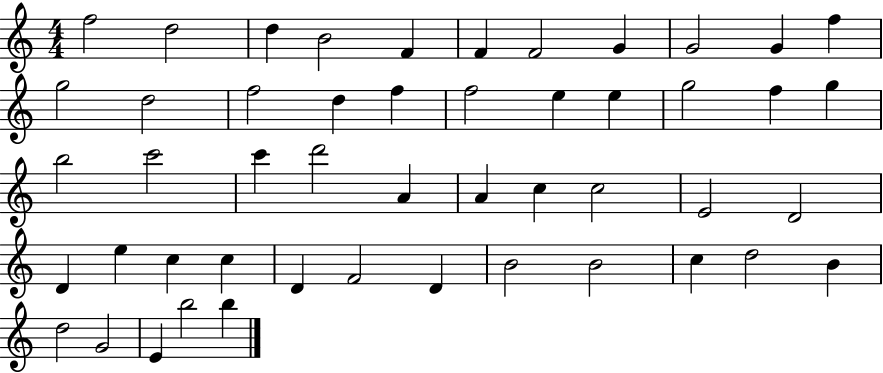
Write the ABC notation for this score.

X:1
T:
M:4/4
L:1/8
K:C
f4 d4 | d2 B4 F2 | F2 F4 G2 | G4 G2 f2 |
g4 d4 | f4 d2 f2 | f4 e2 e2 | g4 f2 g2 |
b4 c'4 | c'2 d'4 A2 | A2 c2 c4 | E4 D4 |
D2 e2 c2 c2 | D2 F4 D2 | B4 B4 | c2 d4 B2 |
d4 G4 | E2 b4 b2 |]